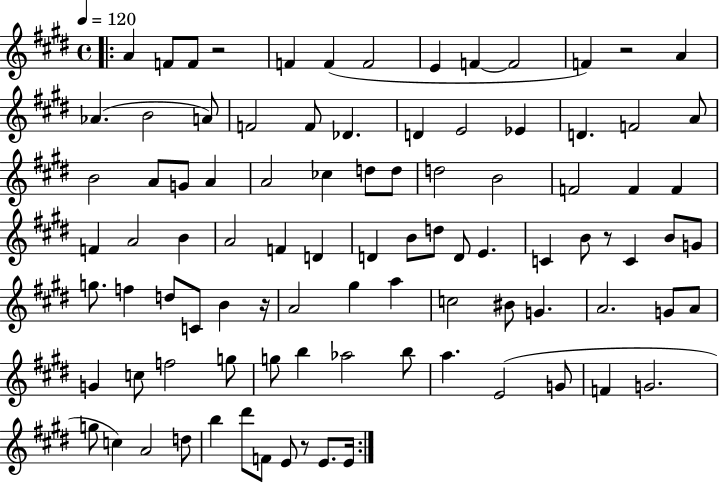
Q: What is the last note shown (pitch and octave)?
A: E4